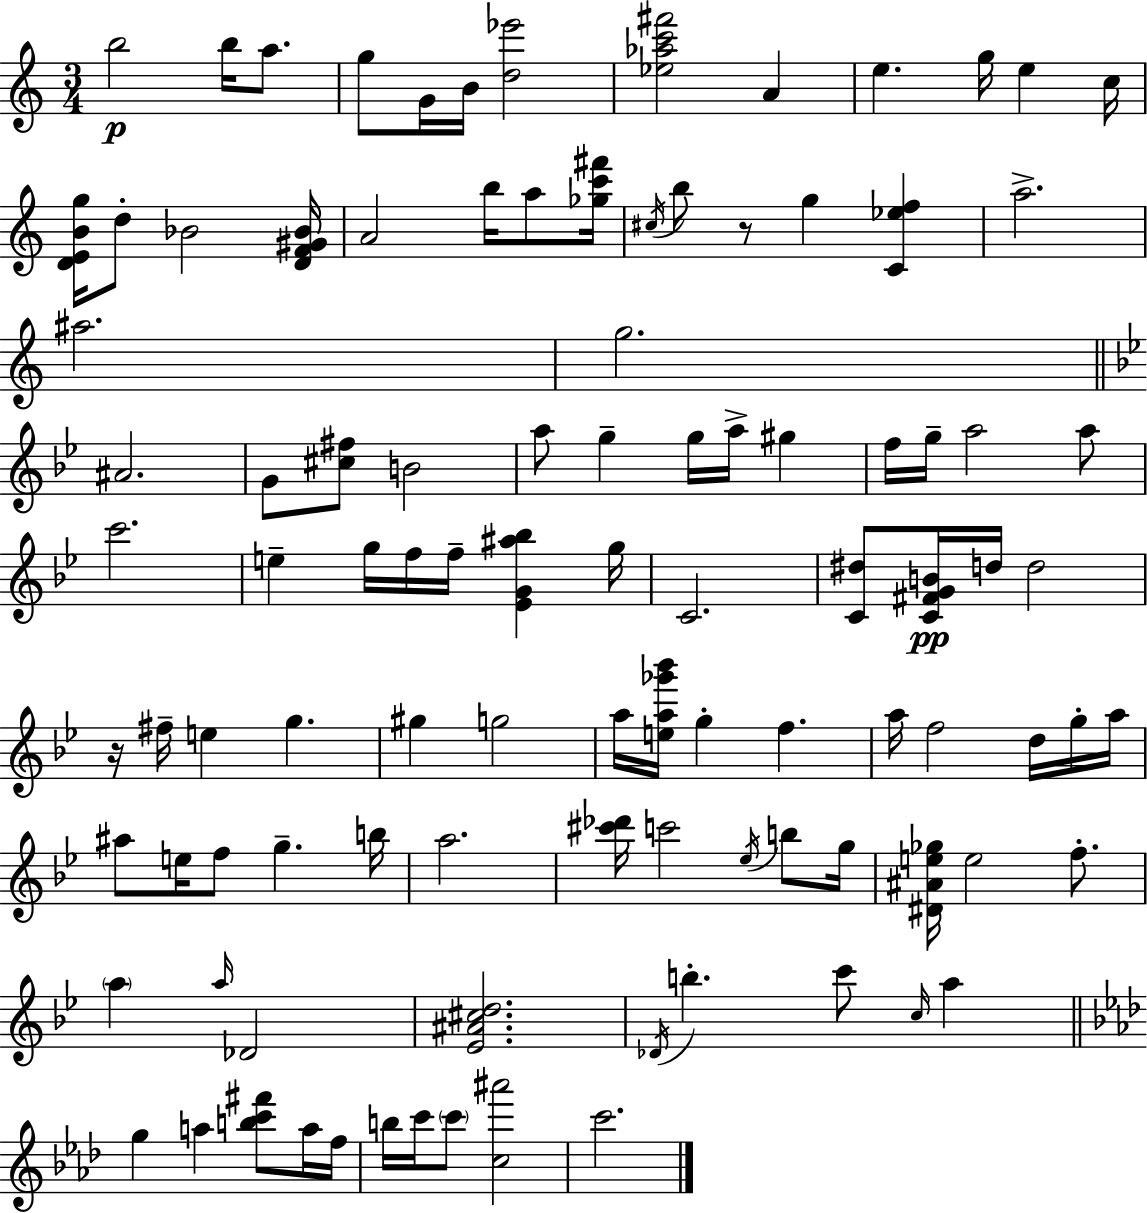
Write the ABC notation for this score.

X:1
T:
M:3/4
L:1/8
K:C
!p!b4 b/2 a3/2 | g G/2 B/2 [d_e']4 | [_e_ac'^f']4 =A2 | e3 g/2 e2 c/2 |
[DEBg]/2 .d _B4 [DF^G_B]/2 | A4 b/2 a [_gc'^f']/2 | {/^c/2} b z g2 [=C_ef]2 | !accent!a6 |
^a6 | g6 ||
K:Bb
^A6 | G [^c^f] =B4 | a !tenuto!g2 g/2 !accent!a/2 ^g2 | f/2 !tenuto!g/2 a4 a |
c'6 | !tenuto!=e2 g/2 f/2 !tenuto!f/2 [_EG^ab]2 g/2 | C6 | [C^d] !pp![C^FG=B]/2 =d/2 =d4 |
z/2 !tenuto!^f/2 =e2 g3 | ^g2 =g4 | a/2 [=ea_g'b']/2 .=g2 f3 | a/2 f4 d/2 .g/2 a/2 |
^a =e/2 f !tenuto!g3 =b/2 | a6 | [^c'_d']/2 =c'4 {/e/2} =b g/2 | [^D^A=e_g]/2 =e4 .f3/2 |
a2 {a/2} _D4 | [E^A^cd]6 | {/_D/2} .=b3 c' {c/2} a2 ||
K:Ab
g2 =a2 [=bc'^f'] =a/2 =f/2 | =b/2 c'/2 c' [c^a']4 | c'6 |]